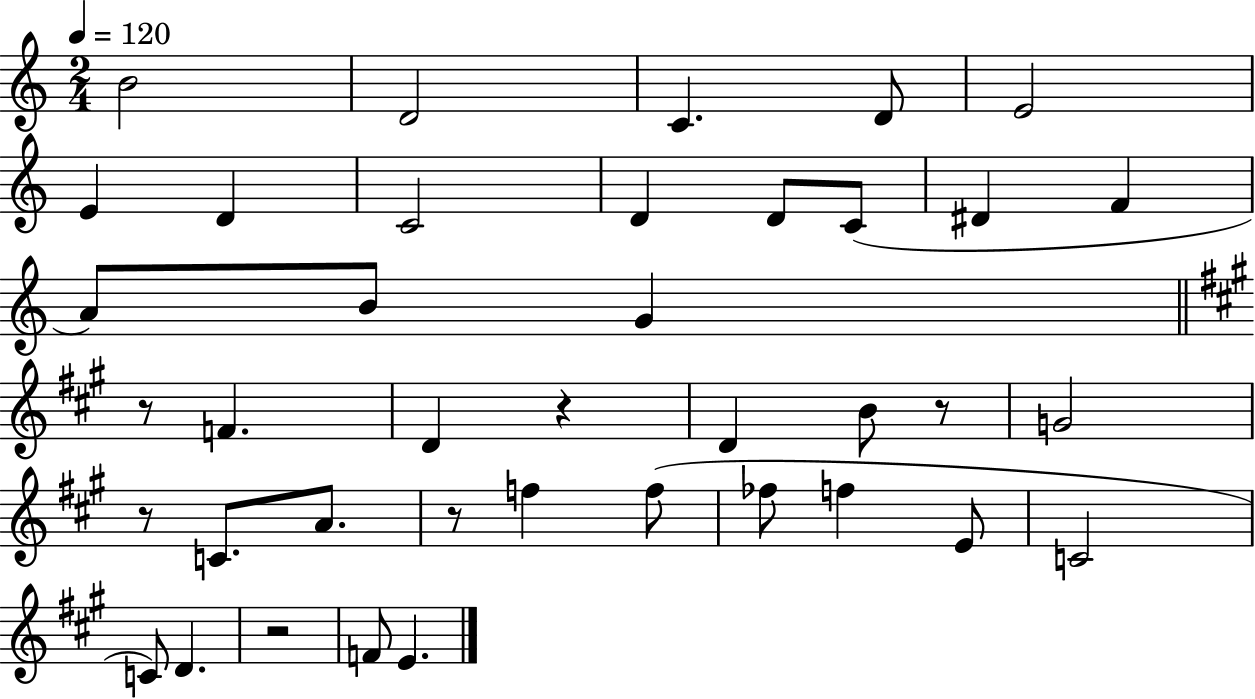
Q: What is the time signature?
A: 2/4